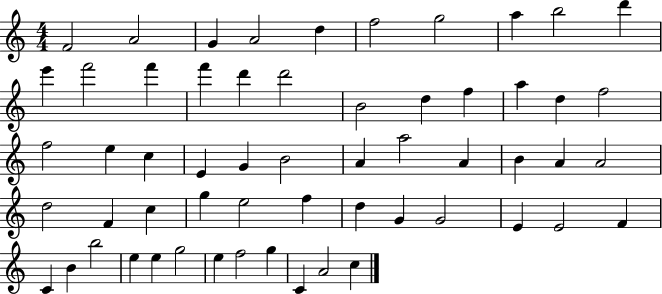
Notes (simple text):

F4/h A4/h G4/q A4/h D5/q F5/h G5/h A5/q B5/h D6/q E6/q F6/h F6/q F6/q D6/q D6/h B4/h D5/q F5/q A5/q D5/q F5/h F5/h E5/q C5/q E4/q G4/q B4/h A4/q A5/h A4/q B4/q A4/q A4/h D5/h F4/q C5/q G5/q E5/h F5/q D5/q G4/q G4/h E4/q E4/h F4/q C4/q B4/q B5/h E5/q E5/q G5/h E5/q F5/h G5/q C4/q A4/h C5/q